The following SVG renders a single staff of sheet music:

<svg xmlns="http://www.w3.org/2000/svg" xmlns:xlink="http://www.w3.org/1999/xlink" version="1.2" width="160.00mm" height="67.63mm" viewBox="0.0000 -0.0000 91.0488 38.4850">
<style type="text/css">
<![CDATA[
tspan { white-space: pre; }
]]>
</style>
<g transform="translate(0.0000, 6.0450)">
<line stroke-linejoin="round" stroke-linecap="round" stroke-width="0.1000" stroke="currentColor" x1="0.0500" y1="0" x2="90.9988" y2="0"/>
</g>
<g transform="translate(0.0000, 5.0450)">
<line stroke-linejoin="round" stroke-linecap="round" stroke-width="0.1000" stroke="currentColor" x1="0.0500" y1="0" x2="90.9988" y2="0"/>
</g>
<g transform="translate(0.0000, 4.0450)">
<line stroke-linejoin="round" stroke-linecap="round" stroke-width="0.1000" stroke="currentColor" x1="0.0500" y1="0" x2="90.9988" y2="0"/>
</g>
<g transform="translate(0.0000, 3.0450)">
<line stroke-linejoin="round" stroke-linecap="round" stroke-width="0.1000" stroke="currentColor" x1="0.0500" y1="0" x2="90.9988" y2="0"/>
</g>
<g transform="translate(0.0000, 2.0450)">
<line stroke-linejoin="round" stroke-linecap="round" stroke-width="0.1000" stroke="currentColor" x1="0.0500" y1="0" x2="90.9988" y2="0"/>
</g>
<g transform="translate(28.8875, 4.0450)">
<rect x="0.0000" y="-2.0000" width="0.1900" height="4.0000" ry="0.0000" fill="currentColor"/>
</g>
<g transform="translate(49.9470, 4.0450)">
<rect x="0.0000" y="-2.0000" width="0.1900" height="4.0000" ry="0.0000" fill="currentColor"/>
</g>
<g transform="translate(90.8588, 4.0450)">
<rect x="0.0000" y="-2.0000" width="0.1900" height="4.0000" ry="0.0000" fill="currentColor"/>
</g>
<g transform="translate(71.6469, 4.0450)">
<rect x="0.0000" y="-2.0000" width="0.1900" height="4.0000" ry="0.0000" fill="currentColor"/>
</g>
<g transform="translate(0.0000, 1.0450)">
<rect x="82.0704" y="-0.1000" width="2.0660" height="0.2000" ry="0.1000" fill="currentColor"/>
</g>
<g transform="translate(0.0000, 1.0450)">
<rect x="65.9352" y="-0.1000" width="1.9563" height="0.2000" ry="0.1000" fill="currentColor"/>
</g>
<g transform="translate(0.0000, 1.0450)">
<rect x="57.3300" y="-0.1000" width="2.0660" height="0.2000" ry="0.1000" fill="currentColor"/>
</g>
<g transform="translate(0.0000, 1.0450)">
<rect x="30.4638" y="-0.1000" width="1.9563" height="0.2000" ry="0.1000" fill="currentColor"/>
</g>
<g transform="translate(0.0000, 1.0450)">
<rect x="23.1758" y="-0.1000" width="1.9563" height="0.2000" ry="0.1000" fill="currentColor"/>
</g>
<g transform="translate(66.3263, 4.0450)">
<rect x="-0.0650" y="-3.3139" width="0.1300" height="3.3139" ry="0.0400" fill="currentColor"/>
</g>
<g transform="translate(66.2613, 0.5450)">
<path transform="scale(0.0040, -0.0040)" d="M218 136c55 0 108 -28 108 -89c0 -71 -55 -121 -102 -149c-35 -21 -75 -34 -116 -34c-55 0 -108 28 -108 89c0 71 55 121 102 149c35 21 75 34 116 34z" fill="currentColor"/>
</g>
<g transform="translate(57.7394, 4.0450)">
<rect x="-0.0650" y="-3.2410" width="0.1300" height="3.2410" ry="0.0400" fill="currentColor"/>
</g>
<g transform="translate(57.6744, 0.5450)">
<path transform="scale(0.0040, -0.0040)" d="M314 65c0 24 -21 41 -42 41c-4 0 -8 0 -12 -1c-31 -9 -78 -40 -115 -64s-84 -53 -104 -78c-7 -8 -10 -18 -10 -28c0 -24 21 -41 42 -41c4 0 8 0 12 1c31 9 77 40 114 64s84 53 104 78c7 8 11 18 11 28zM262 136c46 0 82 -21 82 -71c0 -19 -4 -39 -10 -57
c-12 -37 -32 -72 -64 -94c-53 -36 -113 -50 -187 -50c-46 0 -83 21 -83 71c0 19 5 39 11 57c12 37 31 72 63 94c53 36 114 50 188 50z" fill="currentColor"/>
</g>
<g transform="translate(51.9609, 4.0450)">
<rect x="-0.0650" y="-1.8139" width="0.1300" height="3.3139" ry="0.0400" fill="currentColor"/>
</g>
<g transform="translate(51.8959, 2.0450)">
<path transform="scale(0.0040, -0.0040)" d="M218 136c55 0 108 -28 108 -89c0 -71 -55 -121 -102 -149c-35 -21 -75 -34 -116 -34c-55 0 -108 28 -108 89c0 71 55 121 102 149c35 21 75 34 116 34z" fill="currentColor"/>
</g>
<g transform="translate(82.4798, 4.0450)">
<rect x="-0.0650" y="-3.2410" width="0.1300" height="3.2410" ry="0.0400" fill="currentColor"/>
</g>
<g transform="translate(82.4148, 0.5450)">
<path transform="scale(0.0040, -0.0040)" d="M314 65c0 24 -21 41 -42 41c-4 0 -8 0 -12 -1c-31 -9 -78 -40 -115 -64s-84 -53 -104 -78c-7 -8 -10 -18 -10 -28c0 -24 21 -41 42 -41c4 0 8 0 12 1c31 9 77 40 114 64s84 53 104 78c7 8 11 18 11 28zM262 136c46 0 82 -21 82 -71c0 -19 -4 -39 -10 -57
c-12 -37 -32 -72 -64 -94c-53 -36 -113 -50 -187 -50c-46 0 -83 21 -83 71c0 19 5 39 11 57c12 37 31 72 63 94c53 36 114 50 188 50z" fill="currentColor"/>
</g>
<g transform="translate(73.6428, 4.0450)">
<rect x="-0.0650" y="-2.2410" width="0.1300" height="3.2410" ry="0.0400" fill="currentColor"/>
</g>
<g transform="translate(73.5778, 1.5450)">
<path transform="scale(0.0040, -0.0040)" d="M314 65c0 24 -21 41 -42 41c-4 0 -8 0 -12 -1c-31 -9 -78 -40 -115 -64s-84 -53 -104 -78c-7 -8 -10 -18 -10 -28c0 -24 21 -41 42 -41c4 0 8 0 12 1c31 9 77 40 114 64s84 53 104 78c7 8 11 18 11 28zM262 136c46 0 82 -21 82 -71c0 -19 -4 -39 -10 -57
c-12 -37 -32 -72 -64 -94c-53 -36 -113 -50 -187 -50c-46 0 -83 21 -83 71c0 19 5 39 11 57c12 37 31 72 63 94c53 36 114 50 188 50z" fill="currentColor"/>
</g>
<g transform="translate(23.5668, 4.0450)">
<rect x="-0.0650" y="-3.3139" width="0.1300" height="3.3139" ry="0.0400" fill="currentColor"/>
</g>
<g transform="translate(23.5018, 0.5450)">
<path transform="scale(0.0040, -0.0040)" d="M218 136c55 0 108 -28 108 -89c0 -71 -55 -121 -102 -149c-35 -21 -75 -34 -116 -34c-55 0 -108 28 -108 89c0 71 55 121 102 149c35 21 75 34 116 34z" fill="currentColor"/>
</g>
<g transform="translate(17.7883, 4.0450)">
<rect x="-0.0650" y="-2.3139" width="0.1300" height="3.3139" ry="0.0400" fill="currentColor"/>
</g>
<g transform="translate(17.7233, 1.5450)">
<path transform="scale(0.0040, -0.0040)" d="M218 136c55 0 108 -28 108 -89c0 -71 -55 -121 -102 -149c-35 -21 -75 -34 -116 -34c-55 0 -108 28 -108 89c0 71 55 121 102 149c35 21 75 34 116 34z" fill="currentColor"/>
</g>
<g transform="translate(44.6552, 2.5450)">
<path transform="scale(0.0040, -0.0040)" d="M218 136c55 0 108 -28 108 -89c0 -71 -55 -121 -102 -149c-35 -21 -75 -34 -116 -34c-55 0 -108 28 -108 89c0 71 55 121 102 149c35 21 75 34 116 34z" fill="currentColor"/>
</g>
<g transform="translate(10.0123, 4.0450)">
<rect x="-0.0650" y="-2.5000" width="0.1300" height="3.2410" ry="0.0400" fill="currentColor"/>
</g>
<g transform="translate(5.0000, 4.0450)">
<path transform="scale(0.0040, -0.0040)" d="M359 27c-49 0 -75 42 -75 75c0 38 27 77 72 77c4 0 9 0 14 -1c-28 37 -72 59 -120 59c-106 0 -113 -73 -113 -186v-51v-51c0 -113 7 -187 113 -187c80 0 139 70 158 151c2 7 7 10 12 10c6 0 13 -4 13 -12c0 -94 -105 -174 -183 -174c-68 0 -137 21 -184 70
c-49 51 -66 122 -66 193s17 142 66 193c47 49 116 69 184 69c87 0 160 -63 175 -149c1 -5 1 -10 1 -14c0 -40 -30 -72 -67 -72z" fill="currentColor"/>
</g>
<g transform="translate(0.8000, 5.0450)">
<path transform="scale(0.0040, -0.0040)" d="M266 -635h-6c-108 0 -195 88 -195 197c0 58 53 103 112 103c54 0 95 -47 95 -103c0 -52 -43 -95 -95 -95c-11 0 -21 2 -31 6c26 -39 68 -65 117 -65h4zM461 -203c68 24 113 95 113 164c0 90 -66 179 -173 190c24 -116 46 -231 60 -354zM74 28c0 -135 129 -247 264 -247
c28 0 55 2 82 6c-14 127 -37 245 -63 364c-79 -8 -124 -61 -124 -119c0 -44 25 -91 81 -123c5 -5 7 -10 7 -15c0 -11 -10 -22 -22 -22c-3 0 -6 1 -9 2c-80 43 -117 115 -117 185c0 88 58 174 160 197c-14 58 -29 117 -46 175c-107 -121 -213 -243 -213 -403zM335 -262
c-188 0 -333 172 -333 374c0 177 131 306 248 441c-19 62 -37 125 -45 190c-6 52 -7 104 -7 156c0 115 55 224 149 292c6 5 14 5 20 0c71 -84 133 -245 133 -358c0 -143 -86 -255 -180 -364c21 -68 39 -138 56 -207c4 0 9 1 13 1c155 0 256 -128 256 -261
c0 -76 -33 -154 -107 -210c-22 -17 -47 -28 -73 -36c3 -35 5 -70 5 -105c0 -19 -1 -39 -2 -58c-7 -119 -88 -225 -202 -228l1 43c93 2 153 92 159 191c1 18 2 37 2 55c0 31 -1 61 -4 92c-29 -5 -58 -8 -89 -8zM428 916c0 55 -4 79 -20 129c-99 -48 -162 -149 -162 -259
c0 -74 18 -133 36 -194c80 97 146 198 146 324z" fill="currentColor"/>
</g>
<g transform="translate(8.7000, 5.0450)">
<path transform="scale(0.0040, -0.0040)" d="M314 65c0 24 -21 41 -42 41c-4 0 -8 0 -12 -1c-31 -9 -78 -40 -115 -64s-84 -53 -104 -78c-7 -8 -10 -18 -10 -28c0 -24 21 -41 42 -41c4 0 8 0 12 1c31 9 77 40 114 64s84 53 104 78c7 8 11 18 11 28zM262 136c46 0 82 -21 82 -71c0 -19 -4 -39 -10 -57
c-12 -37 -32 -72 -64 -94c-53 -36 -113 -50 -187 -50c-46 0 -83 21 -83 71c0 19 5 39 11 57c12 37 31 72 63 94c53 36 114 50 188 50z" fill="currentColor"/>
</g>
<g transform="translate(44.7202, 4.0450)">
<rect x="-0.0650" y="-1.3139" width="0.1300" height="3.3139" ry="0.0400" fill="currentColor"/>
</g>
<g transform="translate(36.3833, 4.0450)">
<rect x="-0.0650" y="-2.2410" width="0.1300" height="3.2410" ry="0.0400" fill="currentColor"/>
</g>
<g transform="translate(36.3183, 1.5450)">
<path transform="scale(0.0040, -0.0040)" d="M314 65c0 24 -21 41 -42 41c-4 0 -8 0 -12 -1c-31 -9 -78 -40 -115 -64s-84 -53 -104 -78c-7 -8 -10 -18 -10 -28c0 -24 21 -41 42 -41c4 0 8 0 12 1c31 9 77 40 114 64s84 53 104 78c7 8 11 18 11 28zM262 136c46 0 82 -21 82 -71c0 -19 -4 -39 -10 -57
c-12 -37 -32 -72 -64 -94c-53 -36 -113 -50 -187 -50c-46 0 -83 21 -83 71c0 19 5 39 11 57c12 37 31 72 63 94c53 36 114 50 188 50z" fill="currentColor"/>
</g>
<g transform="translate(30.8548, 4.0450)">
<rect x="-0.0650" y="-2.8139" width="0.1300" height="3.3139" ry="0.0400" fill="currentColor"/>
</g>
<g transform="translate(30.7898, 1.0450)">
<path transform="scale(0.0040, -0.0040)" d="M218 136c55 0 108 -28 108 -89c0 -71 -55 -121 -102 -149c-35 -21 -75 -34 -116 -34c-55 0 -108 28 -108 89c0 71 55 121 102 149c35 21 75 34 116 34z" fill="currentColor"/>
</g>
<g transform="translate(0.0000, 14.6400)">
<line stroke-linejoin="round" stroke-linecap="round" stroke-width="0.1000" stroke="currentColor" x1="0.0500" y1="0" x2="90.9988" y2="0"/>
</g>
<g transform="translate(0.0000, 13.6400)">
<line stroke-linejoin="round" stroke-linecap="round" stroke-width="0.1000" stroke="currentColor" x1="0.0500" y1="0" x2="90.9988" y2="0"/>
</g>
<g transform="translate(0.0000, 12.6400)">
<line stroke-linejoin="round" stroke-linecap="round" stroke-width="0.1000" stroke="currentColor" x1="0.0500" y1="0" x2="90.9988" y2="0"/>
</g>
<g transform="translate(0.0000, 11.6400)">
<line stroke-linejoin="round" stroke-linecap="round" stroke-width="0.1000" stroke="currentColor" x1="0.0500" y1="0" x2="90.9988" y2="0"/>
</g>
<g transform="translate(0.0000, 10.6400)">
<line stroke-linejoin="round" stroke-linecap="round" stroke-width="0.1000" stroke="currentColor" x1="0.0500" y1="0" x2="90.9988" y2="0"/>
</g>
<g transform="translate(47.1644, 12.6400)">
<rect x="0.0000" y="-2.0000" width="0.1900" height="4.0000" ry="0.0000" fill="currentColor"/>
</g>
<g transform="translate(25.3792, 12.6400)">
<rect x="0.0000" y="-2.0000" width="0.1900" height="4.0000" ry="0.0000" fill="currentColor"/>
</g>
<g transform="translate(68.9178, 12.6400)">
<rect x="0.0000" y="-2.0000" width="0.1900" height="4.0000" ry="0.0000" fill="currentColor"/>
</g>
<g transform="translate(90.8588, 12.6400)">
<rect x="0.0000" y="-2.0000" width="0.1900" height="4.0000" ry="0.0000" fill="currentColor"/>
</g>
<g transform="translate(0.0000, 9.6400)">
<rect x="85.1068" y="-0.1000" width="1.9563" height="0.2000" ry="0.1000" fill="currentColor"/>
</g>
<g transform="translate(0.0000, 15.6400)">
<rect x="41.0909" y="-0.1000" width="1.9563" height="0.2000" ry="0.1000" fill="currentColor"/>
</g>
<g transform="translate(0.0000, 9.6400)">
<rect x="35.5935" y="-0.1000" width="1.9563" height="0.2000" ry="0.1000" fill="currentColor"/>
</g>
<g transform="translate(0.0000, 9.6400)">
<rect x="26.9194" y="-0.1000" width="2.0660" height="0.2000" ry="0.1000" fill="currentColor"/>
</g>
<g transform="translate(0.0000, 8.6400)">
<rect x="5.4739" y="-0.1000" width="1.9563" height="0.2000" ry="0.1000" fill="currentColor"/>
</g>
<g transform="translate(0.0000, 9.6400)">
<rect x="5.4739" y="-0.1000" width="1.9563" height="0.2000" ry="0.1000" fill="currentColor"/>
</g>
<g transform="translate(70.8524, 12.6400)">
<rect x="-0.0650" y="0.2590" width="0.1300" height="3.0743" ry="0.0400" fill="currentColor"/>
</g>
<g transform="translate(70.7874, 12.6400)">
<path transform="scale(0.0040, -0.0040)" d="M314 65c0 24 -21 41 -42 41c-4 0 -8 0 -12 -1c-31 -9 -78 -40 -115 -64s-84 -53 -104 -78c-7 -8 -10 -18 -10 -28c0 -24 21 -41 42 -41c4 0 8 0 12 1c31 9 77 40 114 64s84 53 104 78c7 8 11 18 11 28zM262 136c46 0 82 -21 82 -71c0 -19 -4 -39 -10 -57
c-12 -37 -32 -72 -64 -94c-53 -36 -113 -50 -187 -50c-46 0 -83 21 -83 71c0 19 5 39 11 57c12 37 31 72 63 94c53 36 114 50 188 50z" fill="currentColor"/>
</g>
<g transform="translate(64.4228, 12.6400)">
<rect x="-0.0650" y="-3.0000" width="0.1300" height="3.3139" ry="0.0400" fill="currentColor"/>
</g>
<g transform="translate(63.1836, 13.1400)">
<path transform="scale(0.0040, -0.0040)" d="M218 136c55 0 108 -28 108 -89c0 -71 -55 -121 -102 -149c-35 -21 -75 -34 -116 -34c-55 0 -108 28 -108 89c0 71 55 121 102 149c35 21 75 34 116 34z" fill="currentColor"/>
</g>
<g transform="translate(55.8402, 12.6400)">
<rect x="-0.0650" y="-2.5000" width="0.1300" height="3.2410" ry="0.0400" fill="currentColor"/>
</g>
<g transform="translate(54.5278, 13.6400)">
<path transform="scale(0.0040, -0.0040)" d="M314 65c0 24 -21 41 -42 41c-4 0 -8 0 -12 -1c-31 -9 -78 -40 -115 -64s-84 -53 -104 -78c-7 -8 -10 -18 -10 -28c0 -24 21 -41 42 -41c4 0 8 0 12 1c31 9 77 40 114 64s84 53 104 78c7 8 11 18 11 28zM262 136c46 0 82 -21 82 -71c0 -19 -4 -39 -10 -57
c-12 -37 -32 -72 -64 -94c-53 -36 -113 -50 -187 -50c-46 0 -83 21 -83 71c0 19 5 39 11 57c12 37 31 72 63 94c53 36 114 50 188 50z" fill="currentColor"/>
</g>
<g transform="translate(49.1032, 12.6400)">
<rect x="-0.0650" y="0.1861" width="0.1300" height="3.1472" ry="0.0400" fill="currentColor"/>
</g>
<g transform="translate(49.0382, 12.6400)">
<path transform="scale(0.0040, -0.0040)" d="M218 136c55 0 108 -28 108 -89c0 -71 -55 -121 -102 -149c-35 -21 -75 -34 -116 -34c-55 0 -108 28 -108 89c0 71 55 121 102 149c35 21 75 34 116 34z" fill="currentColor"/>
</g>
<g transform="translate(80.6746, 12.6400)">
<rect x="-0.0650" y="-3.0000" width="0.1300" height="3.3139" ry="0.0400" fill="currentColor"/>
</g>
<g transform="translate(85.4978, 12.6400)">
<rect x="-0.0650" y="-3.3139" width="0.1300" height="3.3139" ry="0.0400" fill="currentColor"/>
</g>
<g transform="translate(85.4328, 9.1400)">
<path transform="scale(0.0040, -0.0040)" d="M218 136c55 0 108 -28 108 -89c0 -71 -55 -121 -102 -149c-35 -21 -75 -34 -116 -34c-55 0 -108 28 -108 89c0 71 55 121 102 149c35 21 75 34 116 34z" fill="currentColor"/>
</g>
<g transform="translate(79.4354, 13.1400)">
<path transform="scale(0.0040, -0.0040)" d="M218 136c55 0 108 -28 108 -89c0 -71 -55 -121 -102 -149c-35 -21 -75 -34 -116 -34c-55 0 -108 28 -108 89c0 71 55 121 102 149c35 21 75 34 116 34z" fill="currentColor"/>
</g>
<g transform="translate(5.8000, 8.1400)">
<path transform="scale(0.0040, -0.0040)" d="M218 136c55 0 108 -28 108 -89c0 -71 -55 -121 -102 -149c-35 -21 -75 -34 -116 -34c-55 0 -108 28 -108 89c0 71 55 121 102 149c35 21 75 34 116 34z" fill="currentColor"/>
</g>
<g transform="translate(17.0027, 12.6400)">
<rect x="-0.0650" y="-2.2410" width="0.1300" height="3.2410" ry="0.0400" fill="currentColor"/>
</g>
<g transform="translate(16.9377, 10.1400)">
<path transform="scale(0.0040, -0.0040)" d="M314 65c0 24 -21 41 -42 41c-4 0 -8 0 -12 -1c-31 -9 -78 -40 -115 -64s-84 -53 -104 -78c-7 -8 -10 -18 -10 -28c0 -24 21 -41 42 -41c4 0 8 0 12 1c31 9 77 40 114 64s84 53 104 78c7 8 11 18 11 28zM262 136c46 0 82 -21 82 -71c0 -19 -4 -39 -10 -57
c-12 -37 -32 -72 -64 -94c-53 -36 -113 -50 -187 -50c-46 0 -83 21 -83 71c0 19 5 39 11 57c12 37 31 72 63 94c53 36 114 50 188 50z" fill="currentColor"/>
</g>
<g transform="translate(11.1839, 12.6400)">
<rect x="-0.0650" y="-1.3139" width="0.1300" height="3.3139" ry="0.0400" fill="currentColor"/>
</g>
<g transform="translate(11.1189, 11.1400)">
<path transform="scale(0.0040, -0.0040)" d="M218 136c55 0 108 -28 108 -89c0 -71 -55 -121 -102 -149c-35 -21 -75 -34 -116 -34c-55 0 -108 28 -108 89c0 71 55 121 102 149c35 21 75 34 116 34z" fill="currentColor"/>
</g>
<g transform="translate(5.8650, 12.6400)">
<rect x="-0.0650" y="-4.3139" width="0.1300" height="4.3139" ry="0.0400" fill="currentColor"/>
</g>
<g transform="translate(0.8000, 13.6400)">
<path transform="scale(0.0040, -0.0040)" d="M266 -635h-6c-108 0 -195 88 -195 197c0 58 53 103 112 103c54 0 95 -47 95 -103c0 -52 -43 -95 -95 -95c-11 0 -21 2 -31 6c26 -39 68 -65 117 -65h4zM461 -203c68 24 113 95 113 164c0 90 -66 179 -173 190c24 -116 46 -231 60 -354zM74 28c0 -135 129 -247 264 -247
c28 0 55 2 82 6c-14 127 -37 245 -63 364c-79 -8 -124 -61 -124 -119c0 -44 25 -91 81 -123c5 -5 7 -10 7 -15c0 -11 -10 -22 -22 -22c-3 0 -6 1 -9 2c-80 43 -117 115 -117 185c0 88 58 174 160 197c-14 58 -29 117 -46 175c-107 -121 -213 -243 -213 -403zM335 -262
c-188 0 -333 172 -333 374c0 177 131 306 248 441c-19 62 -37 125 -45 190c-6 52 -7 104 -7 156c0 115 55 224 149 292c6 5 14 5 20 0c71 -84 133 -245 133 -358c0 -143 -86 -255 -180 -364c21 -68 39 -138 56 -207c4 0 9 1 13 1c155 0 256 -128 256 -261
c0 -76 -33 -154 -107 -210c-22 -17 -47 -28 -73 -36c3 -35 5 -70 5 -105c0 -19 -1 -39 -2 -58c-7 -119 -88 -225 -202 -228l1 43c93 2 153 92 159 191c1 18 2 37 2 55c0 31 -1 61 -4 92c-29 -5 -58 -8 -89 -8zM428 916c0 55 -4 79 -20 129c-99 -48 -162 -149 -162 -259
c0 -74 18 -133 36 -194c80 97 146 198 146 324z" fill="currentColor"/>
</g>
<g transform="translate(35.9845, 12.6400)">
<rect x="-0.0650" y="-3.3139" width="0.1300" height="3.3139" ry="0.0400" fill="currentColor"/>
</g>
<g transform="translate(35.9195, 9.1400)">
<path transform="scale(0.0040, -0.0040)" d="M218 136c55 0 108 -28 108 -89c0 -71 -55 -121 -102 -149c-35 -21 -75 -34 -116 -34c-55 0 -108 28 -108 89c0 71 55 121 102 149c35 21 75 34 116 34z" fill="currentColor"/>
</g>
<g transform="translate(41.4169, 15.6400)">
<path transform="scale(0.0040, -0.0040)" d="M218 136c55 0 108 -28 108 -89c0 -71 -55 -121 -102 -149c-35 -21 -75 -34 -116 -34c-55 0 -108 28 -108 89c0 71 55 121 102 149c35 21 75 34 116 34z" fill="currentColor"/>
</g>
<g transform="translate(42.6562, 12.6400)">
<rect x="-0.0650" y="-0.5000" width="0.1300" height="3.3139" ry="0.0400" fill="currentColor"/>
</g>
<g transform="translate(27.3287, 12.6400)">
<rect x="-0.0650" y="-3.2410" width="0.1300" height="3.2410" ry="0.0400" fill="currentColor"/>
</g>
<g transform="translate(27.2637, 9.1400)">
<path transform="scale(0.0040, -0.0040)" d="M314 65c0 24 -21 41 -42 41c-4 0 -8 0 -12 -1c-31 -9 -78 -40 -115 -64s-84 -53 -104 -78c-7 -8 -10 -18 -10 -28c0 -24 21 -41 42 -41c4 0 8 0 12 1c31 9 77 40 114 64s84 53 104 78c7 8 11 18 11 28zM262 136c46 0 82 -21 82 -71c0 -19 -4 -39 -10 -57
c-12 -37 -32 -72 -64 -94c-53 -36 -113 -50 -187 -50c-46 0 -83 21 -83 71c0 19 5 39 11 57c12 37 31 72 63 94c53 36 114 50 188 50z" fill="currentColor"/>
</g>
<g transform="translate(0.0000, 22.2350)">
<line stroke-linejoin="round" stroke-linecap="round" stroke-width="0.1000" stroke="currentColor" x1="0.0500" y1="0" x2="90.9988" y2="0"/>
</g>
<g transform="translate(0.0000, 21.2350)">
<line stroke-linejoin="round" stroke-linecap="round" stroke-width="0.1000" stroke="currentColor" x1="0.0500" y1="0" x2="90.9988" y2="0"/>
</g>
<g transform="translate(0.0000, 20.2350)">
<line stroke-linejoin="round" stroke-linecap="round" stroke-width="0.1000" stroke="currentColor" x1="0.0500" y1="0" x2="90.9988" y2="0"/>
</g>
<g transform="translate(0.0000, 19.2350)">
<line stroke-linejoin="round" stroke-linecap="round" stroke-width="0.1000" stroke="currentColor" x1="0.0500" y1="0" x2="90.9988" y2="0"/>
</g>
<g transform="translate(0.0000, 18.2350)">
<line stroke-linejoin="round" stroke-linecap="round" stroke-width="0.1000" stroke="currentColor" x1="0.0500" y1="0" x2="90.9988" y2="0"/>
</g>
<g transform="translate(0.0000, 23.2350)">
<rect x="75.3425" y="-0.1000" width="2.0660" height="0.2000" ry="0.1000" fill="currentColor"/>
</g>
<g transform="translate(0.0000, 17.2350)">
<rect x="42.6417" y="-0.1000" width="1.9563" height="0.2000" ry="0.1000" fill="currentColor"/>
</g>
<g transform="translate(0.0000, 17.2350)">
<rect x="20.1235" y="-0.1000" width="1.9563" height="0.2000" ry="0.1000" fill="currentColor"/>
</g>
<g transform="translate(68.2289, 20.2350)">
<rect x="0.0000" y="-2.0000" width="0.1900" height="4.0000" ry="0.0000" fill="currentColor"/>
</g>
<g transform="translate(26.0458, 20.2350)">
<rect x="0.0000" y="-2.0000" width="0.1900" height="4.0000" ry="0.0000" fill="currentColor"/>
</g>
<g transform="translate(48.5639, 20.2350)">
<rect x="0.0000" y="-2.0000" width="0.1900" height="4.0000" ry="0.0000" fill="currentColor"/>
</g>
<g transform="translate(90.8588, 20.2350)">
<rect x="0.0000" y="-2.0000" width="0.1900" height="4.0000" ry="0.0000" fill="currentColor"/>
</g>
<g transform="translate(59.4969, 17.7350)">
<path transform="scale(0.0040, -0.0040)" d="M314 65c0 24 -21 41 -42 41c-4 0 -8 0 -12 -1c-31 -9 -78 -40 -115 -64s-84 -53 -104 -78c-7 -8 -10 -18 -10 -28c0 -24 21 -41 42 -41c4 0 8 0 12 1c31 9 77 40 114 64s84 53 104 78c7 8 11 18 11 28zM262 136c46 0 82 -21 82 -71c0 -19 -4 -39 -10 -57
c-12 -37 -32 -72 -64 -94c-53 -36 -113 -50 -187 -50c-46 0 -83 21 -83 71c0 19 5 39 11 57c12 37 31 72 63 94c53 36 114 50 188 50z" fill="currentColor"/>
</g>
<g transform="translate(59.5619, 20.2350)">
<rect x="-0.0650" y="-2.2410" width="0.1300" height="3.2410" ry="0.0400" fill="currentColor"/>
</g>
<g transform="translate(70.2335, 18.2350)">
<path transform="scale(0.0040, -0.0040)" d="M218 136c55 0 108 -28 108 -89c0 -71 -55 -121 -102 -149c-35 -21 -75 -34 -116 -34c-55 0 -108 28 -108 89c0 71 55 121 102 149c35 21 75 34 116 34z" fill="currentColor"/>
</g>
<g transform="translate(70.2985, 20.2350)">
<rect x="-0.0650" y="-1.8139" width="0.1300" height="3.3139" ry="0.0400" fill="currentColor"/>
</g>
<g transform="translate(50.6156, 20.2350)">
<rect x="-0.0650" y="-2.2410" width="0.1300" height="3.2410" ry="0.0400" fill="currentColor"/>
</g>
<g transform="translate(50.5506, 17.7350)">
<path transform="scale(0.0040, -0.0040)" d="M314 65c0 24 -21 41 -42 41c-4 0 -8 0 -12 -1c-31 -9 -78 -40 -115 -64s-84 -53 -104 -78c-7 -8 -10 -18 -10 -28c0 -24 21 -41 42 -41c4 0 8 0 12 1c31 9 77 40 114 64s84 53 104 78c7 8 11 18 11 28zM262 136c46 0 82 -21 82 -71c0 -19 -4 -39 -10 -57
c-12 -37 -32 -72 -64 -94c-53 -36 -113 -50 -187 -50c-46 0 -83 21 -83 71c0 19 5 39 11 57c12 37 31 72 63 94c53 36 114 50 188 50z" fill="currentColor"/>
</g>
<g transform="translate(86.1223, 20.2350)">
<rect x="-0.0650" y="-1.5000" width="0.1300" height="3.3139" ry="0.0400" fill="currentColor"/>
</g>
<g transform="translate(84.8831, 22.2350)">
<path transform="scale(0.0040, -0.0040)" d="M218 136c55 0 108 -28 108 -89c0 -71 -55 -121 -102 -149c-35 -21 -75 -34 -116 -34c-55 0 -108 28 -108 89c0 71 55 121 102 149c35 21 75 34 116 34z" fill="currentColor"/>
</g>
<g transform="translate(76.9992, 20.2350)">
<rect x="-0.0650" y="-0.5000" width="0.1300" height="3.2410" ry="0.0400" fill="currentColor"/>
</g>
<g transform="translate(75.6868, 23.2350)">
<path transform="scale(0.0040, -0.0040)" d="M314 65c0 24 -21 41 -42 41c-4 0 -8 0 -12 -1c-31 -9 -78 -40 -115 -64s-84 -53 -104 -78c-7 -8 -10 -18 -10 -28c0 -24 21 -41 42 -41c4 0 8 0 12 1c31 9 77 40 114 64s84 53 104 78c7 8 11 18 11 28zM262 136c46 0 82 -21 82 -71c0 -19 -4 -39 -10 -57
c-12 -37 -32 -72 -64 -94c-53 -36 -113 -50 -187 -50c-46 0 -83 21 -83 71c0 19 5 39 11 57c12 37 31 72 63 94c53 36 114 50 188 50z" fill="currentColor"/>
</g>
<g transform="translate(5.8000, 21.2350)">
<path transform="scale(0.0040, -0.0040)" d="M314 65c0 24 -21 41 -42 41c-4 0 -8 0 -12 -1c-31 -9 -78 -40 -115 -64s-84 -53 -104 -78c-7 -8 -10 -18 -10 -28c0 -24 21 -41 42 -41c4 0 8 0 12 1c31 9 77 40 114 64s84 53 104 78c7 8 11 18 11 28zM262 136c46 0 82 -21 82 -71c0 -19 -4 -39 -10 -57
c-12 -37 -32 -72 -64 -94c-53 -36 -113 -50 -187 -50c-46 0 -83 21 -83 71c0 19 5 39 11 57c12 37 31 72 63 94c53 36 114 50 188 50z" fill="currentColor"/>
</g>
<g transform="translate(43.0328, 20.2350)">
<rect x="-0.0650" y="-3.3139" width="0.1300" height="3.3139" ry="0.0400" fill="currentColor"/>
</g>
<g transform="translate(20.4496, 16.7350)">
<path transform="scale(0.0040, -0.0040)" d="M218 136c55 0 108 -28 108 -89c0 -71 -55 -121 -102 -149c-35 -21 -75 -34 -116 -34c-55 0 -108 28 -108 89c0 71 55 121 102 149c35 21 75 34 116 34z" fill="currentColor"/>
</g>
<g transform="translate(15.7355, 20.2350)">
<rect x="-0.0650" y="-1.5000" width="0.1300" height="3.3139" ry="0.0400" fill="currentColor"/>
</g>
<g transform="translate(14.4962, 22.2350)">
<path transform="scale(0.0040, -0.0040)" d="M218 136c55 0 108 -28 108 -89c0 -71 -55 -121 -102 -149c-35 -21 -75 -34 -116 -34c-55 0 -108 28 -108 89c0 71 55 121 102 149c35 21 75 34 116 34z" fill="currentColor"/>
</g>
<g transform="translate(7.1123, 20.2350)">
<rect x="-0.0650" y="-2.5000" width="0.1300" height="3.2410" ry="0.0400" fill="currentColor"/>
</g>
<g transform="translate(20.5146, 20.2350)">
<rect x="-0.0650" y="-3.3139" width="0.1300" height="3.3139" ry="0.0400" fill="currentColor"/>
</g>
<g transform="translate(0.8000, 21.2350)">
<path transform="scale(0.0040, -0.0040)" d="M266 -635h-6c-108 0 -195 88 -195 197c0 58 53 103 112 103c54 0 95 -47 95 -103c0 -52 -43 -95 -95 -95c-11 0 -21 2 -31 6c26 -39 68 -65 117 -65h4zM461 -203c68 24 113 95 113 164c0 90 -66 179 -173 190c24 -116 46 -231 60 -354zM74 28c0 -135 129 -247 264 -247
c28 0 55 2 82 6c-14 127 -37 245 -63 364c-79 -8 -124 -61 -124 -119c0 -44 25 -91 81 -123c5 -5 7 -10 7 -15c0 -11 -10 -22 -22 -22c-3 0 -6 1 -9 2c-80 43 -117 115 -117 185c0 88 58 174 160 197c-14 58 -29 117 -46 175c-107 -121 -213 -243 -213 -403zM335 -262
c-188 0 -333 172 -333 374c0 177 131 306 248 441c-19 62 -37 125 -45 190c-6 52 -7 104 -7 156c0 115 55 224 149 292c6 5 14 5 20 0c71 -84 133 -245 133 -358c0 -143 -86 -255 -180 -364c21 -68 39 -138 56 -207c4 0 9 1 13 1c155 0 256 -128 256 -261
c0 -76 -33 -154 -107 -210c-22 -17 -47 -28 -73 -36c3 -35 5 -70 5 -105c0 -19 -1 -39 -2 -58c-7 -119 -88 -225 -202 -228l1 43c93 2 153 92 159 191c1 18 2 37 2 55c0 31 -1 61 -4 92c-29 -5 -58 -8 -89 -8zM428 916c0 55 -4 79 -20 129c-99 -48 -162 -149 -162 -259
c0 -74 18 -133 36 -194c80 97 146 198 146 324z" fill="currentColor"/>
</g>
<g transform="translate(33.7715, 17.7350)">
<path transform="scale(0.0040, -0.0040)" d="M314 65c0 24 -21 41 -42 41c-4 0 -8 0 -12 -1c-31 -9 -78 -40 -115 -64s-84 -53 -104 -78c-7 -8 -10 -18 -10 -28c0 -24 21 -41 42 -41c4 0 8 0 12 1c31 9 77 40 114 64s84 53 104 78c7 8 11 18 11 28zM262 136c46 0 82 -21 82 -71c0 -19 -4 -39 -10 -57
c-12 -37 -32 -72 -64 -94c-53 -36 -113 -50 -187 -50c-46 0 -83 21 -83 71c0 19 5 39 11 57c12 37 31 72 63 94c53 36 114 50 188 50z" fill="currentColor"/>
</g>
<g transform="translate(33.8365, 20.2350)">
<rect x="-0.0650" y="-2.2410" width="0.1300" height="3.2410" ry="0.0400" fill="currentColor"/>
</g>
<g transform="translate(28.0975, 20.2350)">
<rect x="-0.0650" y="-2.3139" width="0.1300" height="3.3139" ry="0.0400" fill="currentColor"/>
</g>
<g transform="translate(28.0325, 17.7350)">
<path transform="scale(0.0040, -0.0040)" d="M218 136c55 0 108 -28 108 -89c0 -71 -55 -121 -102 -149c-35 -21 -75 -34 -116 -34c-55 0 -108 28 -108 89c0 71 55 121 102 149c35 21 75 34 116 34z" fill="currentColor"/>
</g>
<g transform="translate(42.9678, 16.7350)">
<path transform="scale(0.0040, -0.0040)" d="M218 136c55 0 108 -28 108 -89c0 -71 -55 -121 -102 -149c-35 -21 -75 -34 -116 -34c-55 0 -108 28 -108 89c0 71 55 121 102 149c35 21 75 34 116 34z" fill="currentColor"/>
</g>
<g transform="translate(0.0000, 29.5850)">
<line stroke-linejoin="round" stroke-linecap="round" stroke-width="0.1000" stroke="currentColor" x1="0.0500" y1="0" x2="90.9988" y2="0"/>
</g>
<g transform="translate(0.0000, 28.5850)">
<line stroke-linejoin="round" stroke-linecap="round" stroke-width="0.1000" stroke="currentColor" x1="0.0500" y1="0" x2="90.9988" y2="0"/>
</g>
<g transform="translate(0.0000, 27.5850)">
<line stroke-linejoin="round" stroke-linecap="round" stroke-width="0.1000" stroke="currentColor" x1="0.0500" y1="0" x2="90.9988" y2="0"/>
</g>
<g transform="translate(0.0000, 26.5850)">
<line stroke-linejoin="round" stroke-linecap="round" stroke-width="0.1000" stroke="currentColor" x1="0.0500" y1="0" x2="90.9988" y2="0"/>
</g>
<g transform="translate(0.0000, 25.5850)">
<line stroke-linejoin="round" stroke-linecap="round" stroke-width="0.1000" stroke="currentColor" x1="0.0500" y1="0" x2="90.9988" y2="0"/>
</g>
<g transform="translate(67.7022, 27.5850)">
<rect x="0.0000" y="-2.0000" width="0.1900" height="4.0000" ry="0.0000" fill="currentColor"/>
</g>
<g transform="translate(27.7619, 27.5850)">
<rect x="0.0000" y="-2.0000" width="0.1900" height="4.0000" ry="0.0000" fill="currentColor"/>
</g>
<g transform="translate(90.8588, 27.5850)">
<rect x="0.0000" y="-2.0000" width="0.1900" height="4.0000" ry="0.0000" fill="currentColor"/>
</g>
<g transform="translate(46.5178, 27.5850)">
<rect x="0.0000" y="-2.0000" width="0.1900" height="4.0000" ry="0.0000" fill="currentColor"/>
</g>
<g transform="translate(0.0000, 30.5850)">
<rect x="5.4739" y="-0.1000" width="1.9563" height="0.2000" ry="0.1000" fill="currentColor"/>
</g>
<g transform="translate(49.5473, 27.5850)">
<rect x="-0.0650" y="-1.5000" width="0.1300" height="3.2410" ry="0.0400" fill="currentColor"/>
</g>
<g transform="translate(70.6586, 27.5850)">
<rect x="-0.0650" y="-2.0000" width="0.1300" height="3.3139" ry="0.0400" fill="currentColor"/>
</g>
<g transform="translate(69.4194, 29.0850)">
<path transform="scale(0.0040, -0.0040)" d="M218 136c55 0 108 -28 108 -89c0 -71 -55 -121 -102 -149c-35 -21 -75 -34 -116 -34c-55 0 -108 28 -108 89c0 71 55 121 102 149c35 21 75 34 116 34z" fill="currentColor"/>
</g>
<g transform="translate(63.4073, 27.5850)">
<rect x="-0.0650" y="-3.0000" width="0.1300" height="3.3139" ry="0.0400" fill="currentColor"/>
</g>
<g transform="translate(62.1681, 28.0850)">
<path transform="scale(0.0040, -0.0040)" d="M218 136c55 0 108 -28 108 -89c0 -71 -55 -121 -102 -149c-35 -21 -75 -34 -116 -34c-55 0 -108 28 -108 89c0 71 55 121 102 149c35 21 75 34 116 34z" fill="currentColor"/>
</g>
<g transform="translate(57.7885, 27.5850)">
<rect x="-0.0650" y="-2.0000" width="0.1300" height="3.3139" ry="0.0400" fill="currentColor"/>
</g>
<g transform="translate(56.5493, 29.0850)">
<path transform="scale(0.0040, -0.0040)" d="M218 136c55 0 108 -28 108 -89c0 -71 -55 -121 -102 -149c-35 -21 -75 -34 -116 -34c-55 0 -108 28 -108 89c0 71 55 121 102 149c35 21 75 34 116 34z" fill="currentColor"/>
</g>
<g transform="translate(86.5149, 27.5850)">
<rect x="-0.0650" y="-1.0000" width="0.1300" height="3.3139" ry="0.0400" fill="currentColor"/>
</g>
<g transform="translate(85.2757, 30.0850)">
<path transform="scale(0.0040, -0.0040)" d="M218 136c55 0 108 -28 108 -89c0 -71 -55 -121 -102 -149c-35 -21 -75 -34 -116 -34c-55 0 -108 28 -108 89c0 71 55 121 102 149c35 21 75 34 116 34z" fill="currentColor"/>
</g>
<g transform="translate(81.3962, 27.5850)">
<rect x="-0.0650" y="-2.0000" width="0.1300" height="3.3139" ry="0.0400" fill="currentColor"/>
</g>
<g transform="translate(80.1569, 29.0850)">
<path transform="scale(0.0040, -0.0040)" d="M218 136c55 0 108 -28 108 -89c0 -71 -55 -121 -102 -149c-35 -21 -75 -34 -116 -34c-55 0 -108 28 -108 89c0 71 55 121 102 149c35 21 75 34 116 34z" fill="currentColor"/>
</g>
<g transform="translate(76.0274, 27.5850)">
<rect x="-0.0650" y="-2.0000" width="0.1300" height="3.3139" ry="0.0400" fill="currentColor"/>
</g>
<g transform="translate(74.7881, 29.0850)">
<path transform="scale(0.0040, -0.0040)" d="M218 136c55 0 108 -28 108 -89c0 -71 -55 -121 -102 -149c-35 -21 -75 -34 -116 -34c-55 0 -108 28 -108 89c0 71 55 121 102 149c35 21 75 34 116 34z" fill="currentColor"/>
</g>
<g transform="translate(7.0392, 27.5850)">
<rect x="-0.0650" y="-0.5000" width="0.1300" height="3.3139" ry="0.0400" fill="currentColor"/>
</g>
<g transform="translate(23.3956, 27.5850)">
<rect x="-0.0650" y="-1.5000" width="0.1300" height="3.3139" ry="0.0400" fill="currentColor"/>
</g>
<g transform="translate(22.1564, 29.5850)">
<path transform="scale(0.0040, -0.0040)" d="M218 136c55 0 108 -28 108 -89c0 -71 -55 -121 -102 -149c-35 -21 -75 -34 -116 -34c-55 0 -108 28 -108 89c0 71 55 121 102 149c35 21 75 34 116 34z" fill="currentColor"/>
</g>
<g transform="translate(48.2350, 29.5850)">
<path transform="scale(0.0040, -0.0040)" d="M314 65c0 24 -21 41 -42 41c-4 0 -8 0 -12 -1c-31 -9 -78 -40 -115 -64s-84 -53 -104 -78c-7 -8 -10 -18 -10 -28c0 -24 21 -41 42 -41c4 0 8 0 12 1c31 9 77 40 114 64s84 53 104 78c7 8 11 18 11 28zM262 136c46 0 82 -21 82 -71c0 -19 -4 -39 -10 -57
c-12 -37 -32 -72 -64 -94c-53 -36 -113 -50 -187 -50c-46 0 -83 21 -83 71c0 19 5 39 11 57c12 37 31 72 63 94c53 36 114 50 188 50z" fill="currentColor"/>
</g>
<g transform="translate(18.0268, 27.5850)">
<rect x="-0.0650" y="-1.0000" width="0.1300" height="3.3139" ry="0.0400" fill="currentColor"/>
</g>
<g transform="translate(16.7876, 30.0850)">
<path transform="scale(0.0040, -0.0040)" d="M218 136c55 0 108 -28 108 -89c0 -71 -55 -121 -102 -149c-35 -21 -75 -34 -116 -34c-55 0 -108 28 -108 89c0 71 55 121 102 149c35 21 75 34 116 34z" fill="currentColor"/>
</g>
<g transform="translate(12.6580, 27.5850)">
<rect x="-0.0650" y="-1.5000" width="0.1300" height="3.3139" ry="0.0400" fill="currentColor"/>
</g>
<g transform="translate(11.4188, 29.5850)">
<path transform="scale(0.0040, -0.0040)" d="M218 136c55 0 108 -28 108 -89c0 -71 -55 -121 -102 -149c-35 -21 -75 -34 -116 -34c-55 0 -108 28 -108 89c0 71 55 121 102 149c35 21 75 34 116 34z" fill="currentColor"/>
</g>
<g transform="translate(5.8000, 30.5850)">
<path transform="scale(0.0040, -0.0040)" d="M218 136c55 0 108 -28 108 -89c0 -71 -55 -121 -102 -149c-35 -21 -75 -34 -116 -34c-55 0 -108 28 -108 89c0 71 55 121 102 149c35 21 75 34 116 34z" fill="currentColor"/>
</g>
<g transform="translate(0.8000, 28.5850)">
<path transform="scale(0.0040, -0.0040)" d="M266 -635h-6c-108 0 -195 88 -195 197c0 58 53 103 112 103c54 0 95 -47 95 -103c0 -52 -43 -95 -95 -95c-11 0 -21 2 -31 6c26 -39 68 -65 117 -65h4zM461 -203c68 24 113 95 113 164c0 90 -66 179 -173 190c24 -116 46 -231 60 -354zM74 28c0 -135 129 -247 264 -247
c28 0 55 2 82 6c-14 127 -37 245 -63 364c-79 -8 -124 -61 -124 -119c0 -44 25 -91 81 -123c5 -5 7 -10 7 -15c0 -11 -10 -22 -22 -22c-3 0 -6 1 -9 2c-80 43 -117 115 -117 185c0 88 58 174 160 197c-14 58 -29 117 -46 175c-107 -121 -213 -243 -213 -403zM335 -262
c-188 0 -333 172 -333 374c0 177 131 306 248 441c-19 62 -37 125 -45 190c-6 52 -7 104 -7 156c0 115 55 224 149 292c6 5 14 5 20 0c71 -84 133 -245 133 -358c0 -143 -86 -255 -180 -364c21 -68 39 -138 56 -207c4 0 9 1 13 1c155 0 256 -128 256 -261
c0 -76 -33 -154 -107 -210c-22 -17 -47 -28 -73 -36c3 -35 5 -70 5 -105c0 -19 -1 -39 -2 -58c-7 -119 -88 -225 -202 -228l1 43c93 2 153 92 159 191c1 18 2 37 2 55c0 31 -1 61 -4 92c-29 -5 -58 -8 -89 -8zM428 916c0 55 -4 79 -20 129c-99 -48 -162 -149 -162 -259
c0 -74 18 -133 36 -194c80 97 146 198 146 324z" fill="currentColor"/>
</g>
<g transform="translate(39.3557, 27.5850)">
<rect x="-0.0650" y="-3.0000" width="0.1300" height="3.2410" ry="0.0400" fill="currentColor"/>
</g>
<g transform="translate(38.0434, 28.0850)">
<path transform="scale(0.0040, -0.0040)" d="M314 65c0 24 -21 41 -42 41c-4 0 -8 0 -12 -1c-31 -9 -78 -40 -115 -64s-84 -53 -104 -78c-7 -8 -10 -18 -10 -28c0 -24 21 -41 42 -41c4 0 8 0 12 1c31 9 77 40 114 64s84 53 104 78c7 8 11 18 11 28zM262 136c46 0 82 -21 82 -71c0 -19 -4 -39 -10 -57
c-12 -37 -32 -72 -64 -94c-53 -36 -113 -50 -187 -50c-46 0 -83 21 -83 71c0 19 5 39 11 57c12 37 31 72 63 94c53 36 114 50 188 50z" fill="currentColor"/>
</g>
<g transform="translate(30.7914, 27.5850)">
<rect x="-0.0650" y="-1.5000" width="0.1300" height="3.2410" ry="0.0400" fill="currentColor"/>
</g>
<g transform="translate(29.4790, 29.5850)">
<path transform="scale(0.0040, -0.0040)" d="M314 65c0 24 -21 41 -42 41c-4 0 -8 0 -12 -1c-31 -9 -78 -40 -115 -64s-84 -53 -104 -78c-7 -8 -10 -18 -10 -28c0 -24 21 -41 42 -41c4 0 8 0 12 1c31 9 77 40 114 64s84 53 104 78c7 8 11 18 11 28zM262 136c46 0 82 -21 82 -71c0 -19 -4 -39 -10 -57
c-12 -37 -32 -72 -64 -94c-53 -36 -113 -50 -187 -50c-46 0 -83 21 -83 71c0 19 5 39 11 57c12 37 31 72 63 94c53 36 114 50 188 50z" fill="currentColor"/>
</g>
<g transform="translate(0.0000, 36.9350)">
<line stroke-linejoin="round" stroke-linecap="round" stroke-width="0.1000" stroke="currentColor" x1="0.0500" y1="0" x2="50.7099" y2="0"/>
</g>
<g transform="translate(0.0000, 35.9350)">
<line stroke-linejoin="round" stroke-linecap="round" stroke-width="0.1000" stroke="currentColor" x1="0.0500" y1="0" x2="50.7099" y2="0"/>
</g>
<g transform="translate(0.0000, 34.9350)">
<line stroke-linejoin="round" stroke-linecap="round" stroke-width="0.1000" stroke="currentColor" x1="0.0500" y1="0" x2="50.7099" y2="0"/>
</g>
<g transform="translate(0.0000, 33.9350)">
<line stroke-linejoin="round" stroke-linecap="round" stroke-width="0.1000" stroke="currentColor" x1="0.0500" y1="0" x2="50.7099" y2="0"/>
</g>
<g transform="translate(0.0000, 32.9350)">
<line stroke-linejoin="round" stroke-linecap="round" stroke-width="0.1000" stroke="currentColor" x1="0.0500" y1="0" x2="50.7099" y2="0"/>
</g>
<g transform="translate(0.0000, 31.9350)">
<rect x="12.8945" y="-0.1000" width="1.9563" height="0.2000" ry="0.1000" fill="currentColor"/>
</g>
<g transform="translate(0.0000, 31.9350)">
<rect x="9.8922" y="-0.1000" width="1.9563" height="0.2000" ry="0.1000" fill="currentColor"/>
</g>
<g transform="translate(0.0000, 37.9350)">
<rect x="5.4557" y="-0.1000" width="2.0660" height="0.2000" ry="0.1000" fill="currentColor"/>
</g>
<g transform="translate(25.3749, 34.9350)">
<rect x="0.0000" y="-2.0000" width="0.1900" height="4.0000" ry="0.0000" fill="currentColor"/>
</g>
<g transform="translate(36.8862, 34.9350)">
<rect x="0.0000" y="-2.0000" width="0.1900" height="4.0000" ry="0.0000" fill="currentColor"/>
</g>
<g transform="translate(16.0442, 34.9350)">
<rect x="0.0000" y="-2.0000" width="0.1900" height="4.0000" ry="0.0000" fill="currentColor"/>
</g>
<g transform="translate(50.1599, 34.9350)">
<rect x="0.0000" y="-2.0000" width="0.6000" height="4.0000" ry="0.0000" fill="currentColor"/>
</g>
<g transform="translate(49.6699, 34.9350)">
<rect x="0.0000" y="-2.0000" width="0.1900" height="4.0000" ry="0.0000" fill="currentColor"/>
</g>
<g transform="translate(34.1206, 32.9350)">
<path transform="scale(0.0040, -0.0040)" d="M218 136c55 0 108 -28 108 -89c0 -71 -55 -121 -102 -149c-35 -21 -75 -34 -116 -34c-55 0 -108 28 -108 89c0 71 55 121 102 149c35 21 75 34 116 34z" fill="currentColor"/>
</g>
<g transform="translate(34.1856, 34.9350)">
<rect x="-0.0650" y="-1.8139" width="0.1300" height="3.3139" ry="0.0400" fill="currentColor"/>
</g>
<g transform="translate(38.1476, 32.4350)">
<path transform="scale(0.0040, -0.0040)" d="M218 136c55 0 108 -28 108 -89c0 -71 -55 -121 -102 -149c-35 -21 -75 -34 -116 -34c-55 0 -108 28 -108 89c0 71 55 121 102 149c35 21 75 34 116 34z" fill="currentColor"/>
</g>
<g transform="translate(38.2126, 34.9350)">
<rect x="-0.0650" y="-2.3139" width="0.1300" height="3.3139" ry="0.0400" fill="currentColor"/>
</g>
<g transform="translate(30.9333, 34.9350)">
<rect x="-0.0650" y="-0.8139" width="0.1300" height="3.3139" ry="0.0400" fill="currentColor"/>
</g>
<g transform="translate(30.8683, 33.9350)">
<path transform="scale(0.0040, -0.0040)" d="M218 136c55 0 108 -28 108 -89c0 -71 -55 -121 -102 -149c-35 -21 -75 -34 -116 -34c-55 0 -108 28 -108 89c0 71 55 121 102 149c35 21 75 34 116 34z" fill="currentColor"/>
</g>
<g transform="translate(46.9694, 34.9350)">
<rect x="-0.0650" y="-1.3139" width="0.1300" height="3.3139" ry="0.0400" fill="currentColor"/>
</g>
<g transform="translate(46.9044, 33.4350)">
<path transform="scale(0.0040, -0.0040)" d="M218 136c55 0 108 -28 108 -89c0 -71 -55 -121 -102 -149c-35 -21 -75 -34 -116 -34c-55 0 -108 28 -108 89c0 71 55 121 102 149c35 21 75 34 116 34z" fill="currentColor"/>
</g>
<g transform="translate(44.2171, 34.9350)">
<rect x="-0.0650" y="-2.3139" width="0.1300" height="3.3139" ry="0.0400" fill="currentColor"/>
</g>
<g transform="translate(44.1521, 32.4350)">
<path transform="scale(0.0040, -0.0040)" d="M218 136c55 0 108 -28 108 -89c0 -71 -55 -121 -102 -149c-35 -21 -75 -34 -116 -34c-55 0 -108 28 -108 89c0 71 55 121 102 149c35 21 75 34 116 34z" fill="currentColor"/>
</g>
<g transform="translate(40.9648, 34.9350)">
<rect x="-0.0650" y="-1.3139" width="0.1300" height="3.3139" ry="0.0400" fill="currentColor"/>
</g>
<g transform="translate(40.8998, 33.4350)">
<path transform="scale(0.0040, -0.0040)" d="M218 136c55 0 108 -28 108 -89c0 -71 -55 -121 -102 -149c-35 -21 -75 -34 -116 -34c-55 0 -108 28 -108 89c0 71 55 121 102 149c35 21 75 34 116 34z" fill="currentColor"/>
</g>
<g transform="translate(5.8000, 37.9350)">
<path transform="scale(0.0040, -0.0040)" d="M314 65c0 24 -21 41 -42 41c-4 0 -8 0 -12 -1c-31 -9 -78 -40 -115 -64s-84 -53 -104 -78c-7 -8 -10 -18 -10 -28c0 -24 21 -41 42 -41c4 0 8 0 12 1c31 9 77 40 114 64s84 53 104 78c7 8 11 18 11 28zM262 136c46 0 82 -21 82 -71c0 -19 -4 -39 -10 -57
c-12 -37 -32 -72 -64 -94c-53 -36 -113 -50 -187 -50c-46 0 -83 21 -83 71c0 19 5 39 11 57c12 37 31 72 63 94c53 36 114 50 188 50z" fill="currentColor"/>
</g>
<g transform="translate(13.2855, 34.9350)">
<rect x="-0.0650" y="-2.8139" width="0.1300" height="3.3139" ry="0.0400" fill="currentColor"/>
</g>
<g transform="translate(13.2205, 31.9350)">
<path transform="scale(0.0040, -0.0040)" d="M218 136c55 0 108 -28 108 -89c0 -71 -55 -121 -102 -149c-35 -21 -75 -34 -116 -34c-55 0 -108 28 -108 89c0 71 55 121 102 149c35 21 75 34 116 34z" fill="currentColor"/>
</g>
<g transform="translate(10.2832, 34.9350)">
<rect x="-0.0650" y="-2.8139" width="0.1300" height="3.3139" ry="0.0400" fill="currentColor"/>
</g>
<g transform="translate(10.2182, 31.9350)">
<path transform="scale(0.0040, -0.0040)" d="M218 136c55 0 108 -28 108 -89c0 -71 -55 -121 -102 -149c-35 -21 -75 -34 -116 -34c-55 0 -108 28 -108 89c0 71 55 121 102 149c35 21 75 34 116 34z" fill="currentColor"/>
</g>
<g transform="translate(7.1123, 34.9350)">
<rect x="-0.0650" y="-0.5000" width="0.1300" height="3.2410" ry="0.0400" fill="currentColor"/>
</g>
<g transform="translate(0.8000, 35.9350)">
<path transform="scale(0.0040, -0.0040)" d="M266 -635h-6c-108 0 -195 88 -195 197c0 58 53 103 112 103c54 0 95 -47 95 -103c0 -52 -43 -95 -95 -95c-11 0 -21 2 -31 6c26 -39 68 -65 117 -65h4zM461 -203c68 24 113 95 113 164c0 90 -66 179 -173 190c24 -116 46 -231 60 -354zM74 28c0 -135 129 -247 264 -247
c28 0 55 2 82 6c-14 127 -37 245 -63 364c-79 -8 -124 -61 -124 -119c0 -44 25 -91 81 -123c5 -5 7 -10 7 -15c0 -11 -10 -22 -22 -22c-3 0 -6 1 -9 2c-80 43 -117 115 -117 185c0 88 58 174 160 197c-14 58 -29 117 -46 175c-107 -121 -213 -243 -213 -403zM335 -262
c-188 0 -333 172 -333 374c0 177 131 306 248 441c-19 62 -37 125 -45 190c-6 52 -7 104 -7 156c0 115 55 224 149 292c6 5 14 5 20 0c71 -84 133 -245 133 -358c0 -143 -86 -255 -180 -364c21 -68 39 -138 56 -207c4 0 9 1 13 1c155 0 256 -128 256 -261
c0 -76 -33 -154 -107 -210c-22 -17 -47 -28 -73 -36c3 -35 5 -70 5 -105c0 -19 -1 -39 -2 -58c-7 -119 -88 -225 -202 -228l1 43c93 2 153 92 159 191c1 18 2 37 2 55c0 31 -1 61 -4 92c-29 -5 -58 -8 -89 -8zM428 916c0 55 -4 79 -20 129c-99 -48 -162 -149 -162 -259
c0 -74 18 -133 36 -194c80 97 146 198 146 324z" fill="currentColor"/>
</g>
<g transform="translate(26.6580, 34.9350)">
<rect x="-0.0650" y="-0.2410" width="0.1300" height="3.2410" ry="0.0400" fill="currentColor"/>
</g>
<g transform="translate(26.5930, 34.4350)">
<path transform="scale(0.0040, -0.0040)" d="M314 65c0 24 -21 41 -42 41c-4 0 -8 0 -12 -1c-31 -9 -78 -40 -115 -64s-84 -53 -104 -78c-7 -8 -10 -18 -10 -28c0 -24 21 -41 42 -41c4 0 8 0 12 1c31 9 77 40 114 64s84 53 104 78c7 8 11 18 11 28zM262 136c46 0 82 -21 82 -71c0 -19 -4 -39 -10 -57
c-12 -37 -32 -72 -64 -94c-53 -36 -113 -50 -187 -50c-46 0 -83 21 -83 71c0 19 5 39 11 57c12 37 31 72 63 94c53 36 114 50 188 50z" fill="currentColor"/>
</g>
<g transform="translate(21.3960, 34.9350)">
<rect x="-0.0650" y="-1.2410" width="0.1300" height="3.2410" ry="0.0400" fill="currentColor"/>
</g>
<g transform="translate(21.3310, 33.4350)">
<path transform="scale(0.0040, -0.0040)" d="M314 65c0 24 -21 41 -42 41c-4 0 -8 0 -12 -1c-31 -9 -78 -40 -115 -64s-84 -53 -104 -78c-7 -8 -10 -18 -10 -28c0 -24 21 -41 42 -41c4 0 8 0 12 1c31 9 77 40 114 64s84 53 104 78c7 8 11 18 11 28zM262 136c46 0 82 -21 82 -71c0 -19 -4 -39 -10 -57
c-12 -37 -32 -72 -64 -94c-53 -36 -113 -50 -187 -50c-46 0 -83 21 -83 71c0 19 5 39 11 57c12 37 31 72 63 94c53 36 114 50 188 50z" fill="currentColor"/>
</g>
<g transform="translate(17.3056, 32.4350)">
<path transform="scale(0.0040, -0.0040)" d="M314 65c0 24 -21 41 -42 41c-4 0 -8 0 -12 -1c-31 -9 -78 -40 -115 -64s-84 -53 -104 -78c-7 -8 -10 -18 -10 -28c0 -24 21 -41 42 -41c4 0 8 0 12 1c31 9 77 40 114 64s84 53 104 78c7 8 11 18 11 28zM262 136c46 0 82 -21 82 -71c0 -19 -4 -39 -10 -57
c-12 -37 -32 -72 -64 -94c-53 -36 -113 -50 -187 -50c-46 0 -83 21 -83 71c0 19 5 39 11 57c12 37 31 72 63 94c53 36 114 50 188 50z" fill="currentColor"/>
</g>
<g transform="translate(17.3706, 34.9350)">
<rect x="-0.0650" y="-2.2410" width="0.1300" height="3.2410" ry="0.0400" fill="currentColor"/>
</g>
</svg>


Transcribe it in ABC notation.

X:1
T:
M:C
L:1/8
K:C
G4 g2 b2 | a2 g4 e2 | f2 b4 b2 | g4 b4 |
d'2 e2 g4 | b4 b2 C2 | B2 G4 A2 | B4 A2 b2 |
G4 E2 b2 | g2 g4 b2 | g4 g4 | f2 C4 E2 |
C2 E2 D2 E2 | E4 A4 | E4 F2 A2 | F2 F2 F2 D2 |
C4 a2 a2 | g4 e4 | c4 d2 f2 | g2 e2 g2 e2 |]